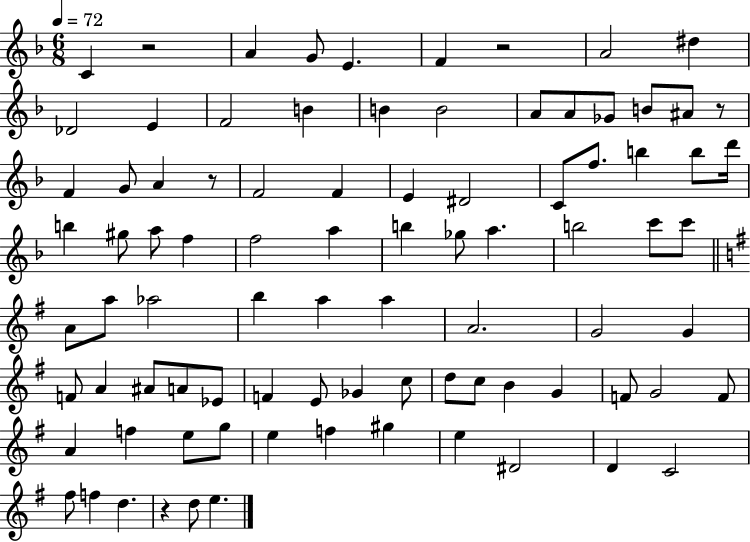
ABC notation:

X:1
T:
M:6/8
L:1/8
Q:1/4=72
K:F
C2 z4 | A2 G E3 | F2 z4 | A4 ^d2 |
_D4 E2 | F4 =B2 | =B2 =B4 | A A _G =B ^A z |
F2 G A2 z | F4 F2 | E2 ^D4 | C f3/2 =b2 =b d'/2 |
=b2 ^g a f2 | f4 a2 | =b2 _g a3 | =b4 c' c' ||
K:G
A a _a4 | b2 a2 a2 | A6 | G4 G2 |
=F A2 ^A =A _E | =F2 E _G2 c | d c B2 G2 | =F G4 =F |
A2 =f2 e g | e2 =f2 ^g2 | e2 ^D4 | D2 C4 |
f =f2 d3 | z2 d e3 |]